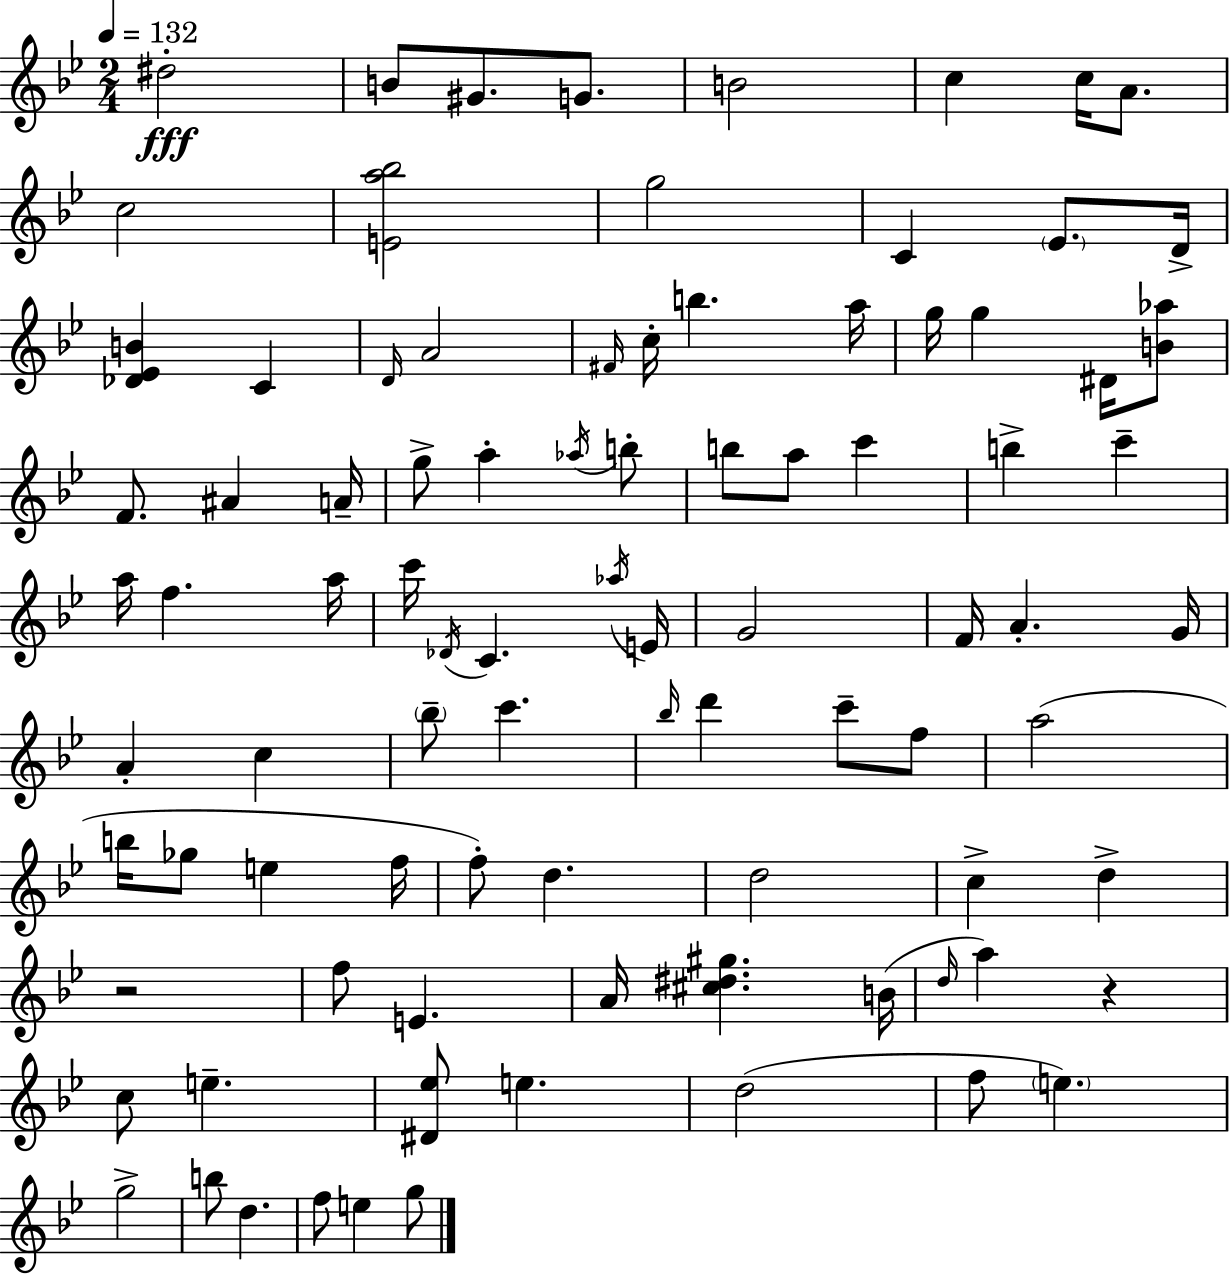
{
  \clef treble
  \numericTimeSignature
  \time 2/4
  \key bes \major
  \tempo 4 = 132
  dis''2-.\fff | b'8 gis'8. g'8. | b'2 | c''4 c''16 a'8. | \break c''2 | <e' a'' bes''>2 | g''2 | c'4 \parenthesize ees'8. d'16-> | \break <des' ees' b'>4 c'4 | \grace { d'16 } a'2 | \grace { fis'16 } c''16-. b''4. a''16 | g''16 g''4 dis'16 <b' aes''>8 | \break f'8. ais'4 a'16-- | g''8-> a''4-. \acciaccatura { aes''16 } b''8-. | b''8 a''8 c'''4 | b''4-> c'''4-- | \break a''16 f''4. a''16 | c'''16 \acciaccatura { des'16 } c'4. \acciaccatura { aes''16 } e'16 | g'2 | f'16 a'4.-. g'16 | \break a'4-. c''4 | \parenthesize bes''8-- c'''4. | \grace { bes''16 } d'''4 c'''8-- f''8 | a''2( | \break b''16 ges''8 e''4 f''16 | f''8-.) d''4. | d''2 | c''4-> d''4-> | \break r2 | f''8 e'4. | a'16 <cis'' dis'' gis''>4. b'16( | \grace { d''16 } a''4) r4 | \break c''8 e''4.-- | <dis' ees''>8 e''4. | d''2( | f''8 \parenthesize e''4.) | \break g''2-> | b''8 d''4. | f''8 e''4 g''8 | \bar "|."
}